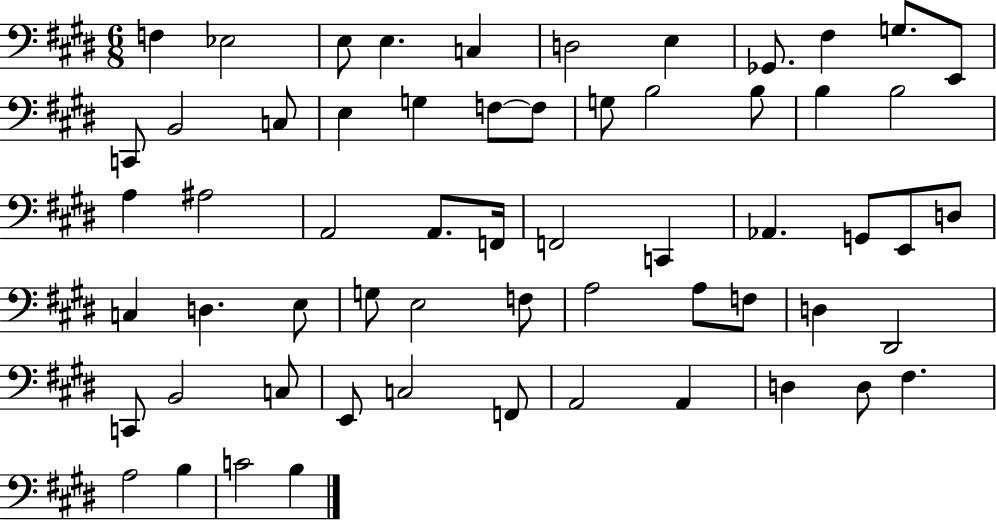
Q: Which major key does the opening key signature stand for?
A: E major